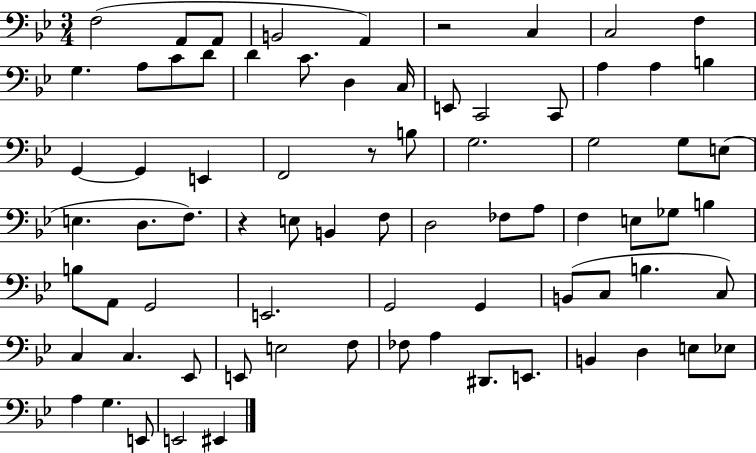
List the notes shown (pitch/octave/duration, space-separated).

F3/h A2/e A2/e B2/h A2/q R/h C3/q C3/h F3/q G3/q. A3/e C4/e D4/e D4/q C4/e. D3/q C3/s E2/e C2/h C2/e A3/q A3/q B3/q G2/q G2/q E2/q F2/h R/e B3/e G3/h. G3/h G3/e E3/e E3/q. D3/e. F3/e. R/q E3/e B2/q F3/e D3/h Fb3/e A3/e F3/q E3/e Gb3/e B3/q B3/e A2/e G2/h E2/h. G2/h G2/q B2/e C3/e B3/q. C3/e C3/q C3/q. Eb2/e E2/e E3/h F3/e Fb3/e A3/q D#2/e. E2/e. B2/q D3/q E3/e Eb3/e A3/q G3/q. E2/e E2/h E#2/q